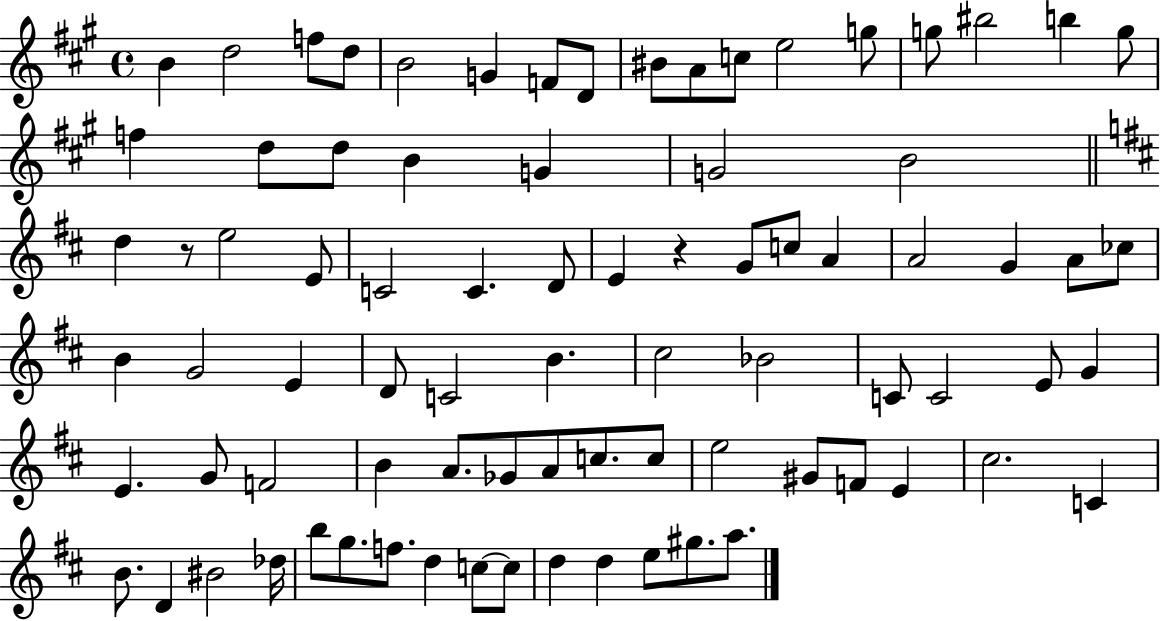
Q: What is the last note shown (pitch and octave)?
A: A5